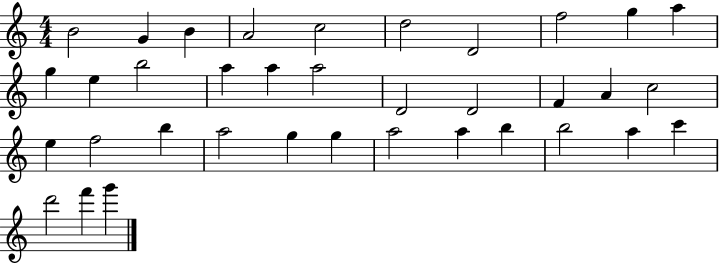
B4/h G4/q B4/q A4/h C5/h D5/h D4/h F5/h G5/q A5/q G5/q E5/q B5/h A5/q A5/q A5/h D4/h D4/h F4/q A4/q C5/h E5/q F5/h B5/q A5/h G5/q G5/q A5/h A5/q B5/q B5/h A5/q C6/q D6/h F6/q G6/q